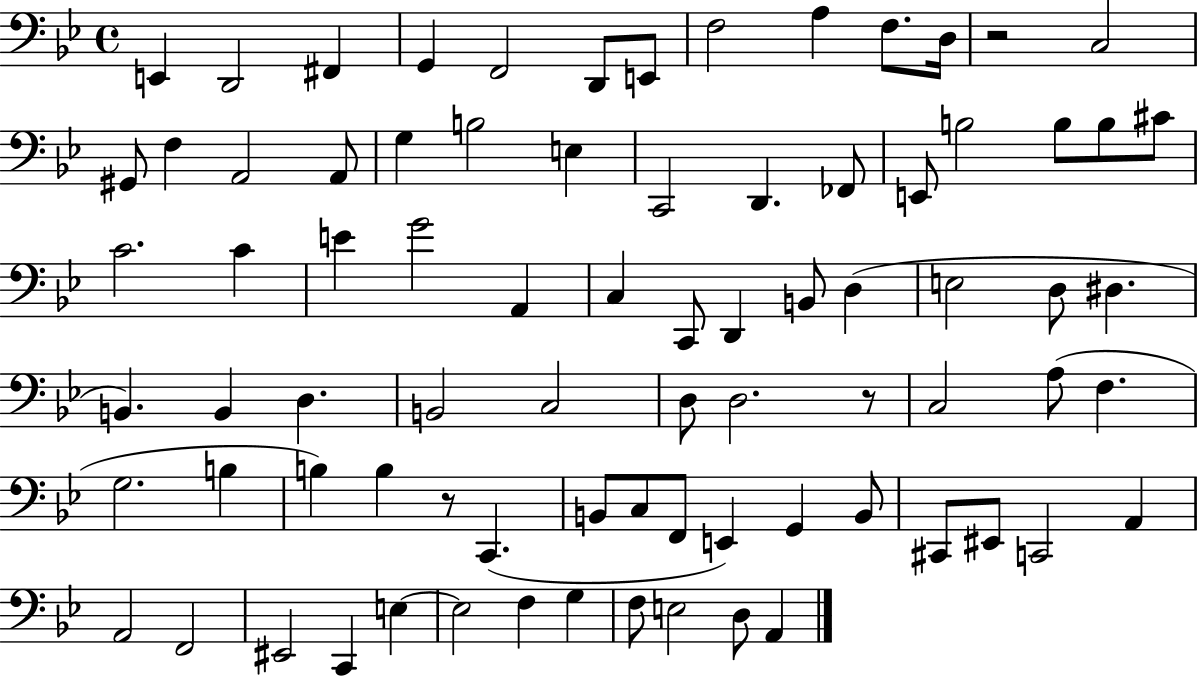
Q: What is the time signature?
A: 4/4